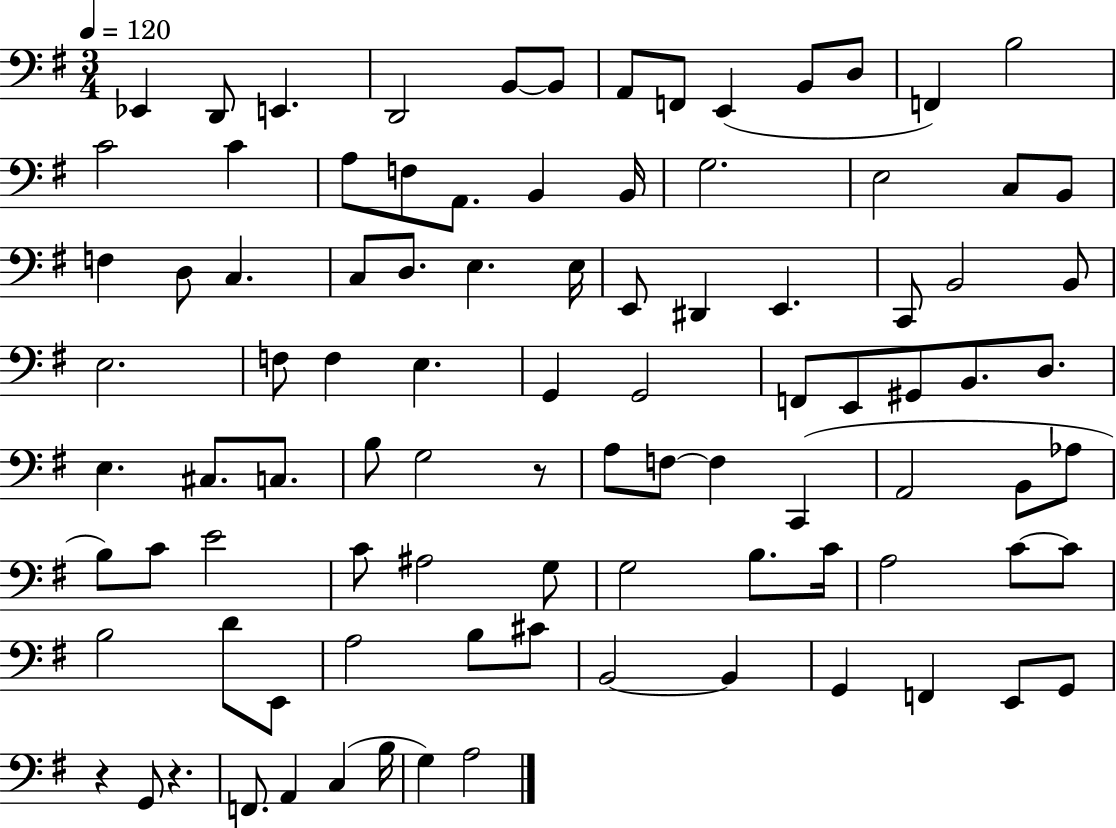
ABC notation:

X:1
T:
M:3/4
L:1/8
Q:1/4=120
K:G clef=bass
_E,,2 D,, =E,,3 | D,,4 B,,- B,, | A,, =F,, (E,,2 B,, D, | =F,,2) B,4 |
C4 C2 | A, =F, A,,3/2 B,,2 B,,/2 | G,6 | E,4 C, B,, |
=F,2 D, C,3 | C, D,3/2 E,3 E,/2 | E,, ^D,,2 E,,3 | C,, B,,4 B,, |
E,6 | =F, =F,2 E,3 | G,,2 G,,4 | =F,, E,, ^G,, B,,3/2 D,3/2 |
E,3 ^C,3/2 =C,3/2 | B, G,4 z | A, =F,- =F,2 (C,,2 | A,,4 B,, _A, |
B,) C E4 | C ^A,4 G, | G,4 B,3/2 C/2 | A,4 C- C |
B,4 D E,, | A,4 B, ^C | B,,4- B,,2 | G,,2 =F,,2 E,, G,, |
z2 G,, z3 | =F,,3/2 A,,2 (C,2 B,/2 | G,2) A,4 |]